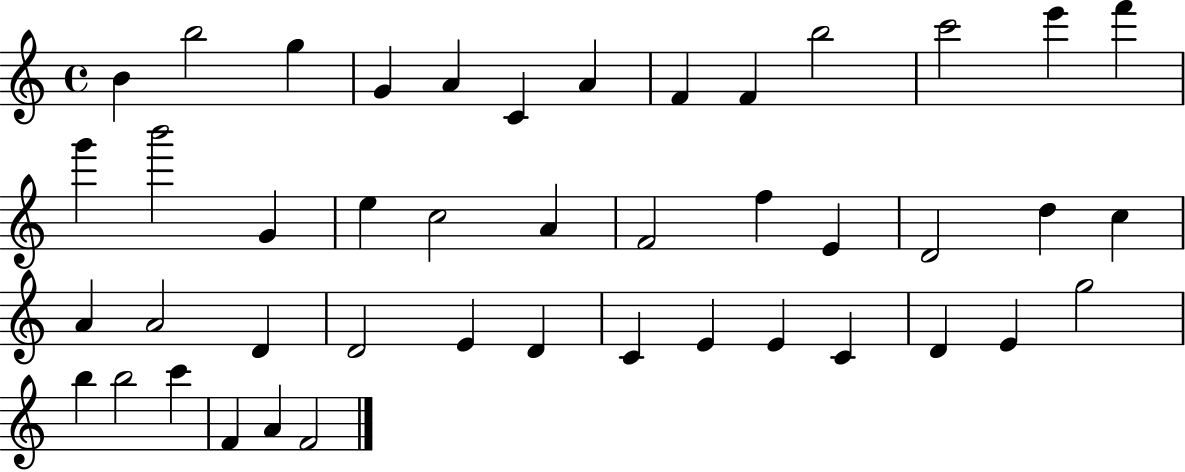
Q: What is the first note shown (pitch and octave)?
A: B4